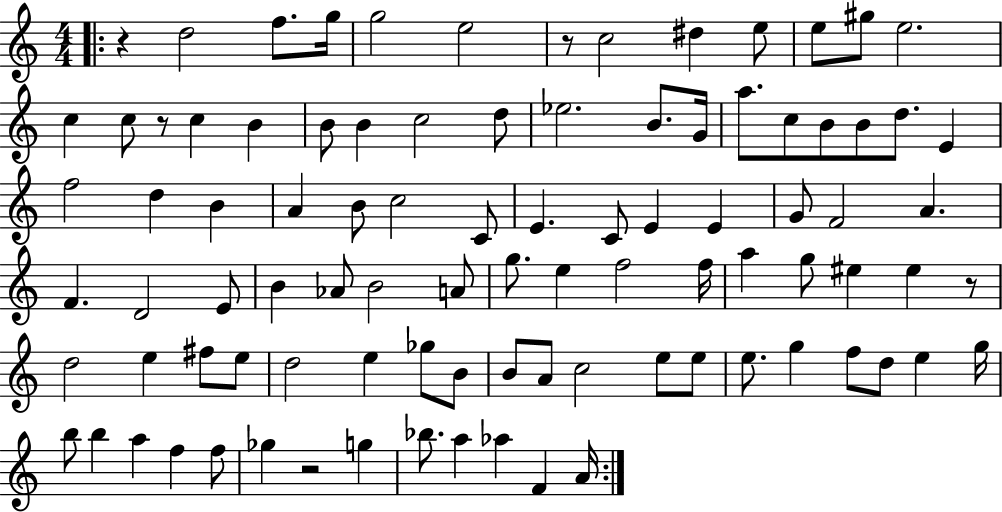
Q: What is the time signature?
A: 4/4